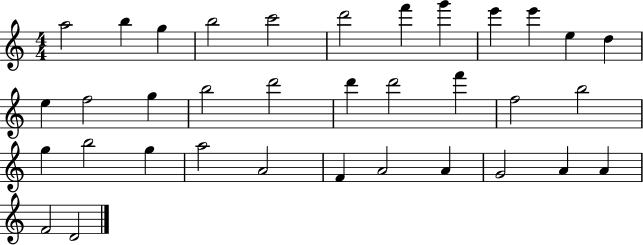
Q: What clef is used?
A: treble